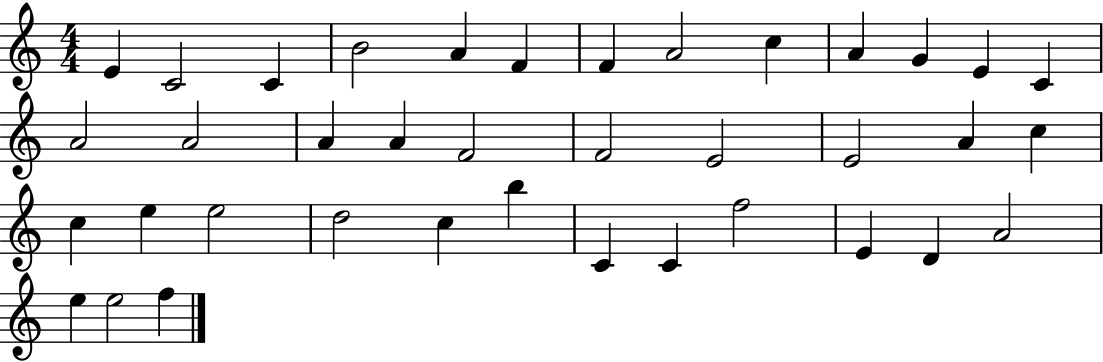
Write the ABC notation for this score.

X:1
T:
M:4/4
L:1/8
K:C
E2 C4 C2 | B4 A2 F2 | F2 A4 c2 | A2 G2 E2 C2 |
A4 A4 | A2 A2 F4 | F4 E4 | E4 A2 c2 |
c2 e2 e4 | d4 c2 b2 | C2 C2 f4 | E2 D2 A4 |
e2 e4 f2 |]